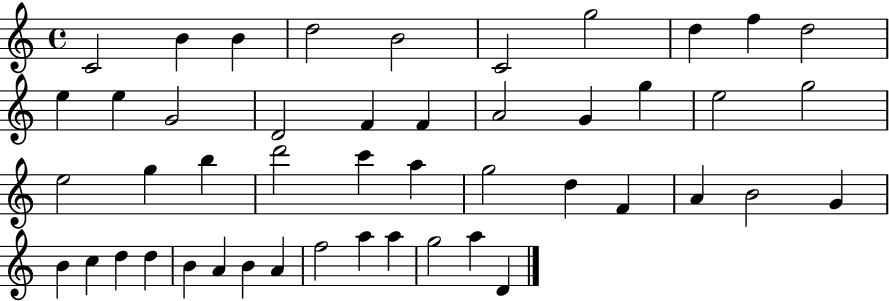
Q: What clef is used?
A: treble